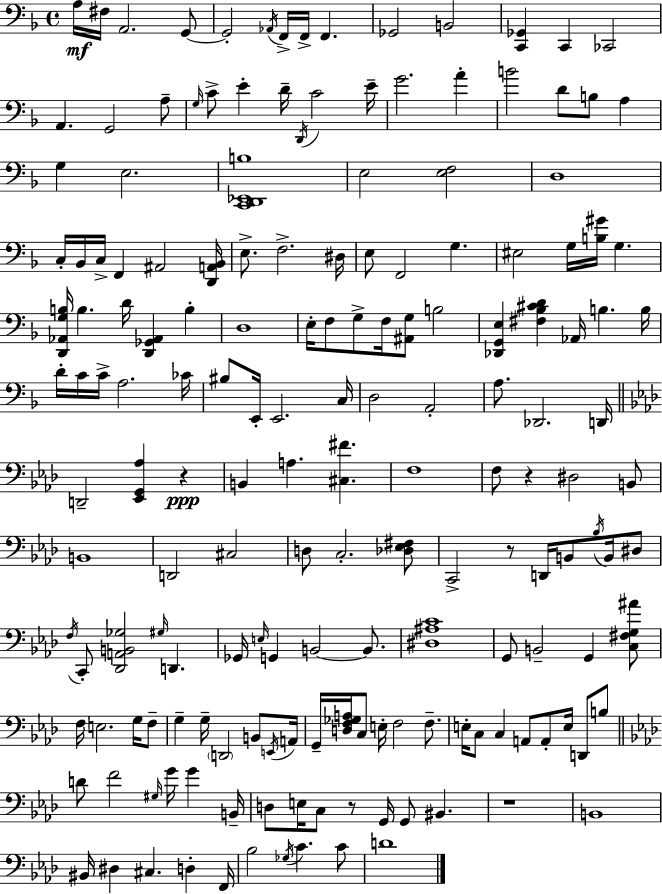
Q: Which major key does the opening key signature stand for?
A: F major